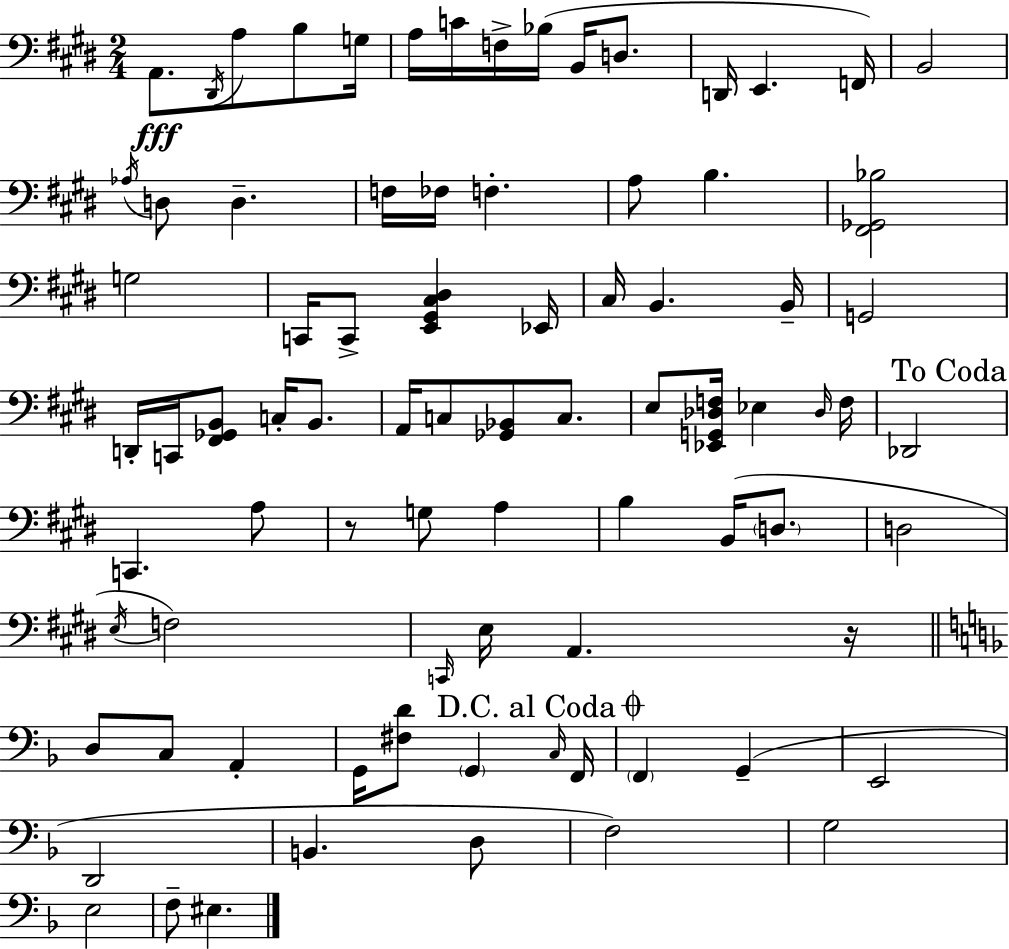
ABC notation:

X:1
T:
M:2/4
L:1/8
K:E clef=bass
!fff!A,,3/2 {/D,,/2} A, B, =G,/2 | A,/2 =C/2 !accent!=F,/2 (_B,/2 =B,,/2 =D,3/2 | =D,,/2 E,,3 =F,,/2) | B,,4 |
{/_A,/2} =D, !tenuto!=D,3 | =F,/2 _F,/2 .=F,3 | A, B,3 | [F,,_G,,_B,]4 |
=G,4 | =C,,/2 !accent!=C,, [E,,G,,^C,D,]2 _E,,/2 | C,/2 B,,3 !tenuto!B,,/2 | =G,,4 |
.=D,,/2 =C,,/2 [F,,_G,,B,,] .=C,/2 B,,3/2 | A,,/2 =C, [_G,,_B,,] =C,3/2 | E, [_E,,=G,,_D,=F,]/2 _E,2 {_D,/2} =F,/2 | _D,,4 "^To Coda"|
=C,,3 A, | z =G, A,2 | B,2 (B,,/2 =D,3/2 | =D,4 |
{/E,/2} =F,4) | {=C,,/2} E,/2 A,,3 z/2 ||
K:F clef=bass
D, C, .A,,2 | G,,/2 [^F,D] G,,2 {C,/2} =F,,/2 "^D.C. al Coda"| !coda!F,,2 (!tenuto!G,,2 | E,,4 |
D,,4 | =B,,3 D, | F,4) | G,4 |
E,4 | !tenuto!F, ^E,3 |]